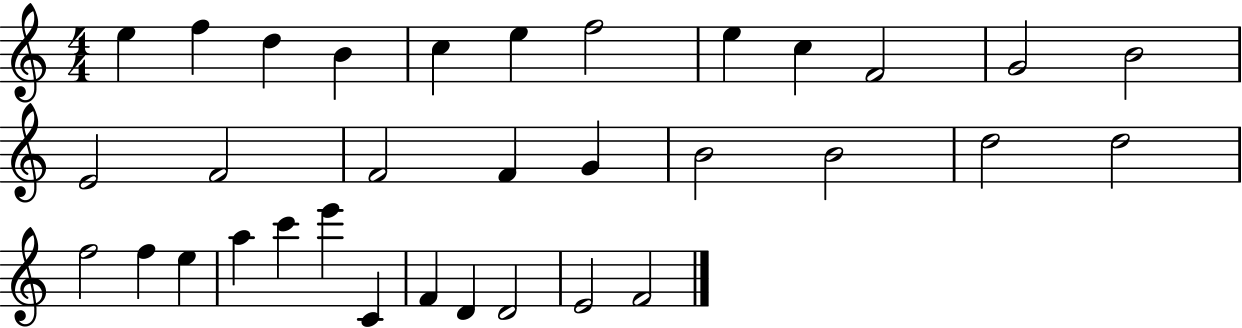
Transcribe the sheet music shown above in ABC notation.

X:1
T:
M:4/4
L:1/8
K:C
e2 f2 d2 B2 | c2 e2 f4 | e2 c2 F4 | G4 B4 |
E4 F4 | F4 F2 G2 | B4 B4 | d4 d4 |
f4 f2 e2 | a2 c'2 e'2 C2 | F2 D2 D4 | E4 F4 |]